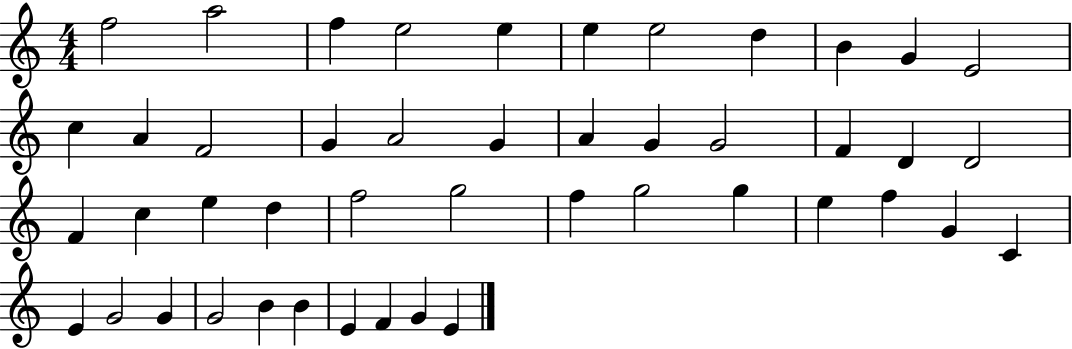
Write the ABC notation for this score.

X:1
T:
M:4/4
L:1/8
K:C
f4 a4 | f2 e4 e2 | e2 e4 d2 | B2 G2 E4 |
c2 A2 F4 | G2 A4 G2 | A2 G2 G4 | F2 D2 D4 |
F2 c2 e2 d2 | f4 g4 | f2 g4 g2 | e2 f2 G2 C2 |
E2 G4 G2 | G4 B2 B2 | E2 F2 G2 E2 |]